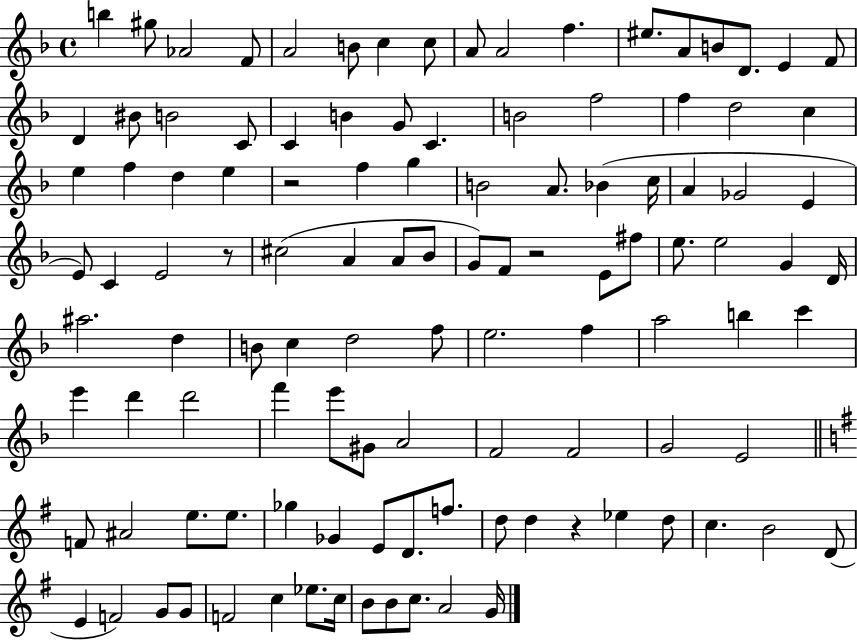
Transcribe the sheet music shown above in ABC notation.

X:1
T:
M:C
L:1/8
K:F
=b2 ^g _A4 F | A4 =B c2 c | A A4 f3 | ^e3/2 A =B D3/2 =E2 F |
D2 ^B =B4 C | C2 =B2 G C3 | =B4 f4 | f2 d4 c2 |
e2 f2 d2 e2 | z4 f2 g2 | =B4 A3/2 (_B2 c/2 | A2 _G4 E2 |
E) C2 E4 z | (^c4 A2 A B | G) F z4 E ^f | e3/2 e4 G2 D/2 |
^a6 d2 | =B c2 d4 f | e6 f2 | a4 =b2 c'2 |
e'2 d'2 d'4 | f'2 e' ^G A4 | F4 F4 | G4 E4 ||
K:Em
=F ^A4 e3/2 e3/2 | _g2 _G2 E D3/2 =f3/2 | d d2 z2 _e2 d | c3 B4 (D |
E2 =F4) G G | =F4 c2 _e3/2 c/2 | B B c3/2 A4 G/2 |]